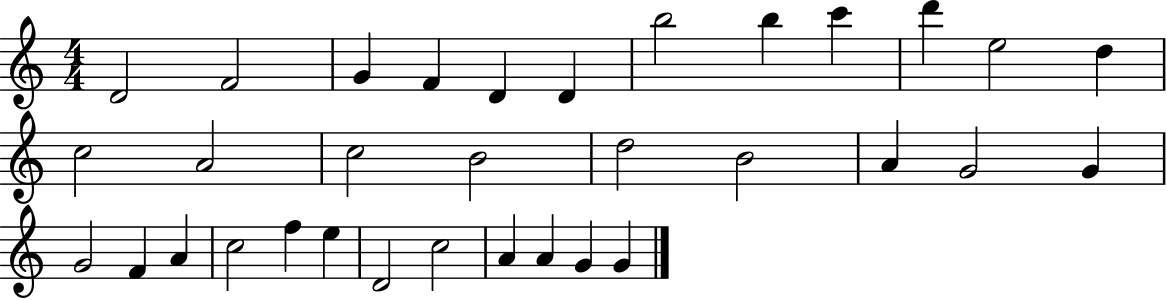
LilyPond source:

{
  \clef treble
  \numericTimeSignature
  \time 4/4
  \key c \major
  d'2 f'2 | g'4 f'4 d'4 d'4 | b''2 b''4 c'''4 | d'''4 e''2 d''4 | \break c''2 a'2 | c''2 b'2 | d''2 b'2 | a'4 g'2 g'4 | \break g'2 f'4 a'4 | c''2 f''4 e''4 | d'2 c''2 | a'4 a'4 g'4 g'4 | \break \bar "|."
}